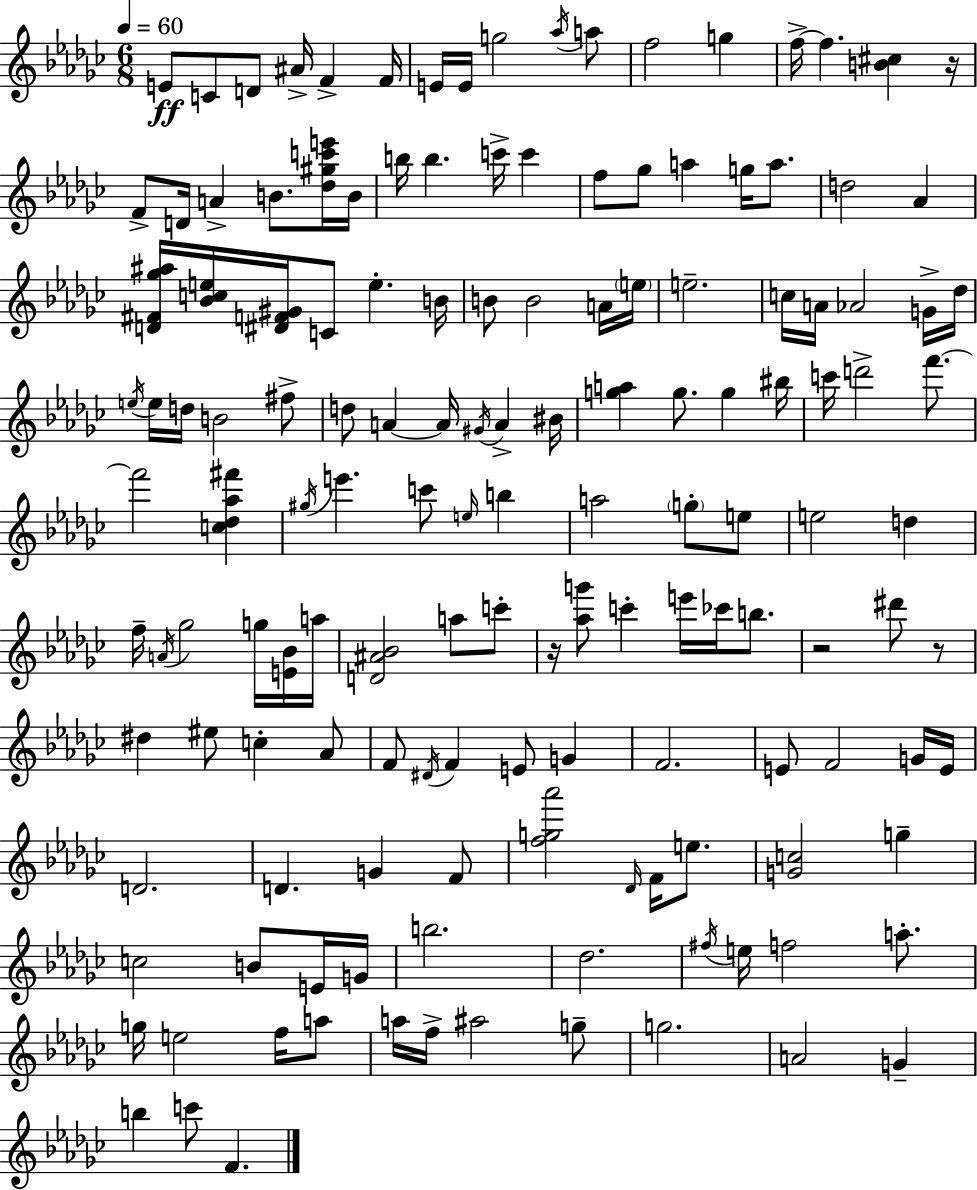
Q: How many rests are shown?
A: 4